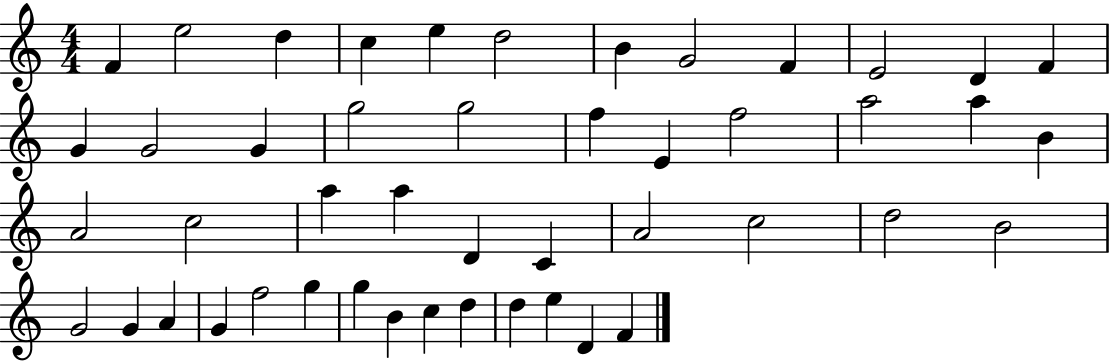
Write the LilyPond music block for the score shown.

{
  \clef treble
  \numericTimeSignature
  \time 4/4
  \key c \major
  f'4 e''2 d''4 | c''4 e''4 d''2 | b'4 g'2 f'4 | e'2 d'4 f'4 | \break g'4 g'2 g'4 | g''2 g''2 | f''4 e'4 f''2 | a''2 a''4 b'4 | \break a'2 c''2 | a''4 a''4 d'4 c'4 | a'2 c''2 | d''2 b'2 | \break g'2 g'4 a'4 | g'4 f''2 g''4 | g''4 b'4 c''4 d''4 | d''4 e''4 d'4 f'4 | \break \bar "|."
}